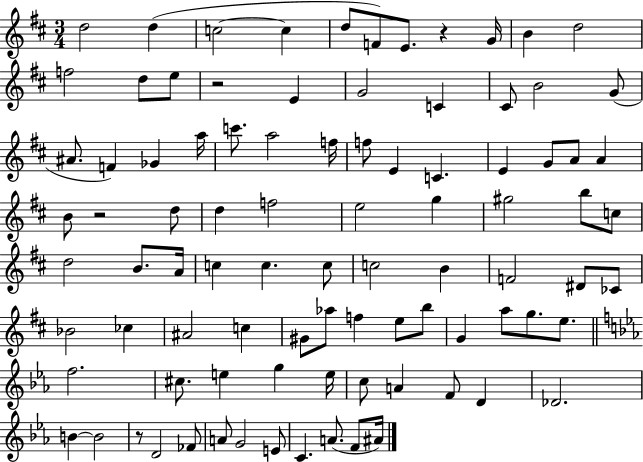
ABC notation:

X:1
T:
M:3/4
L:1/8
K:D
d4 (d2 | =c4- =c2 | d =F) E3/2 z2 G/2 | B2 d4 |
=f4 d e | z4 E2 | G4 =C2 | C B4 (G |
^A3/2 =F2) _G2 =a/2 | =c'3/2 a4 =f/2 | =f E2 =C3 | E2 G A A2 |
B z4 d | d2 =f4 | e4 g2 | ^g4 b =c |
d4 B3/2 A/2 | =c2 =c3 =c | =c4 B2 | =F4 ^D _C |
_B4 _c2 | ^A4 =c2 | ^G _a =f2 e b | G2 a g3/2 e3/2 ||
K:Cm
f6 | ^c3/2 =e2 g2 =e/2 | c =A2 F D2 | _D6 |
=B2- =B4 | z D4 _F | =A G4 =E | C3 (=A3/2 F ^A/2) |]